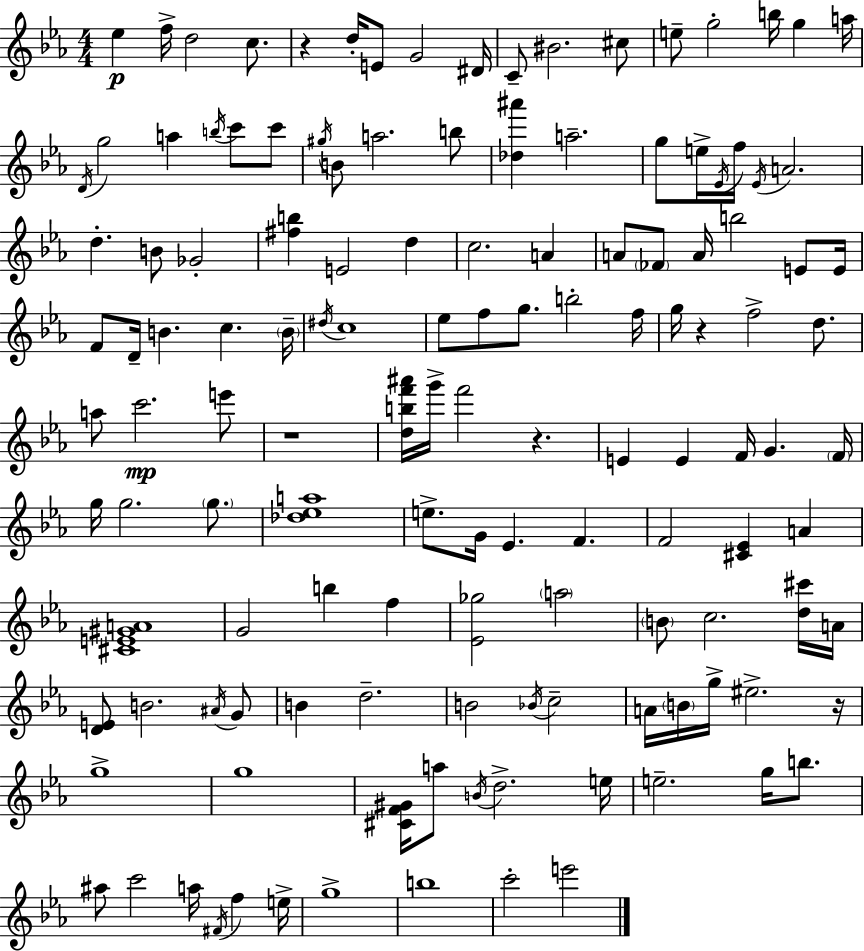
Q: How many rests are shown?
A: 5